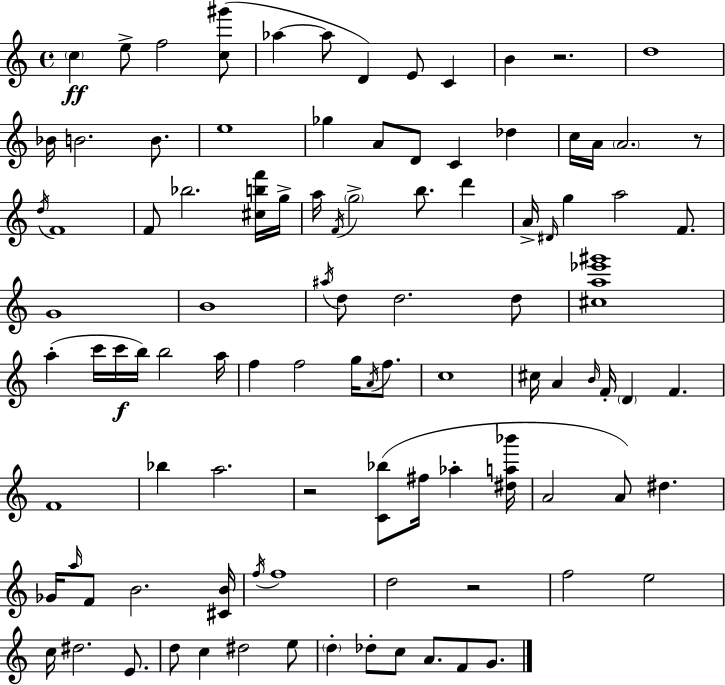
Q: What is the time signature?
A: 4/4